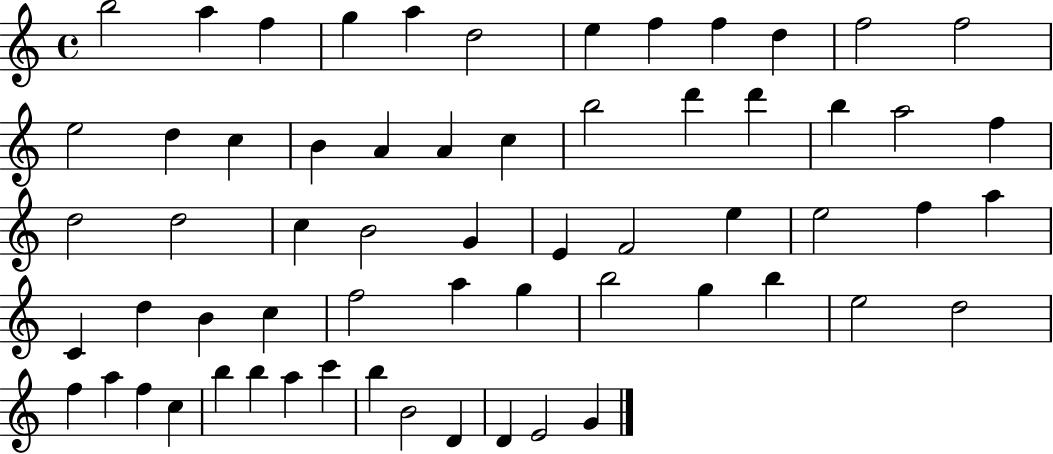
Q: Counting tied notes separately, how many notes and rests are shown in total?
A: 62